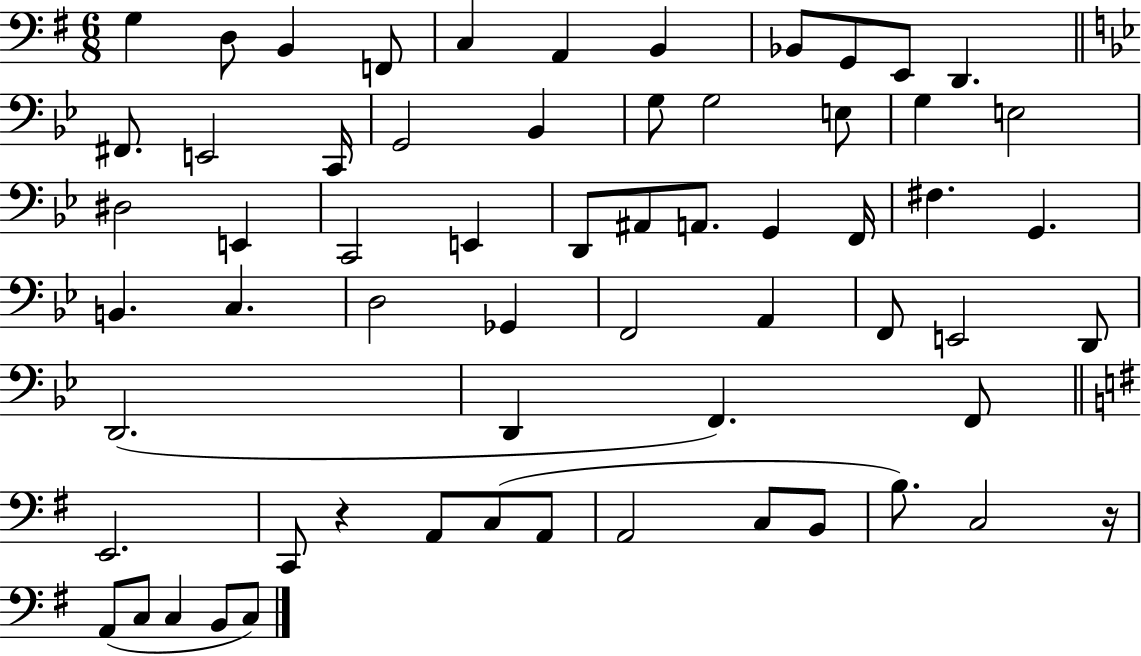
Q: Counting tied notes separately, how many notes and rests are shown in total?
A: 62